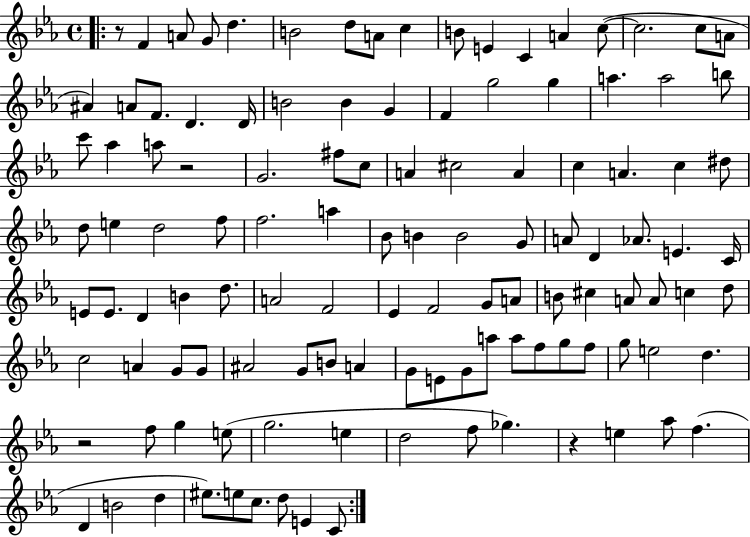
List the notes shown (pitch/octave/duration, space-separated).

R/e F4/q A4/e G4/e D5/q. B4/h D5/e A4/e C5/q B4/e E4/q C4/q A4/q C5/e C5/h. C5/e A4/e A#4/q A4/e F4/e. D4/q. D4/s B4/h B4/q G4/q F4/q G5/h G5/q A5/q. A5/h B5/e C6/e Ab5/q A5/e R/h G4/h. F#5/e C5/e A4/q C#5/h A4/q C5/q A4/q. C5/q D#5/e D5/e E5/q D5/h F5/e F5/h. A5/q Bb4/e B4/q B4/h G4/e A4/e D4/q Ab4/e. E4/q. C4/s E4/e E4/e. D4/q B4/q D5/e. A4/h F4/h Eb4/q F4/h G4/e A4/e B4/e C#5/q A4/e A4/e C5/q D5/e C5/h A4/q G4/e G4/e A#4/h G4/e B4/e A4/q G4/e E4/e G4/e A5/e A5/e F5/e G5/e F5/e G5/e E5/h D5/q. R/h F5/e G5/q E5/e G5/h. E5/q D5/h F5/e Gb5/q. R/q E5/q Ab5/e F5/q. D4/q B4/h D5/q E#5/e. E5/e C5/e. D5/e E4/q C4/e